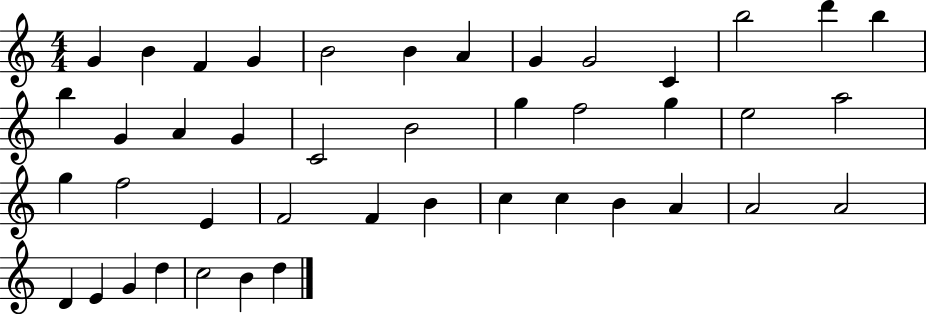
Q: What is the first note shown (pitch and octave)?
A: G4